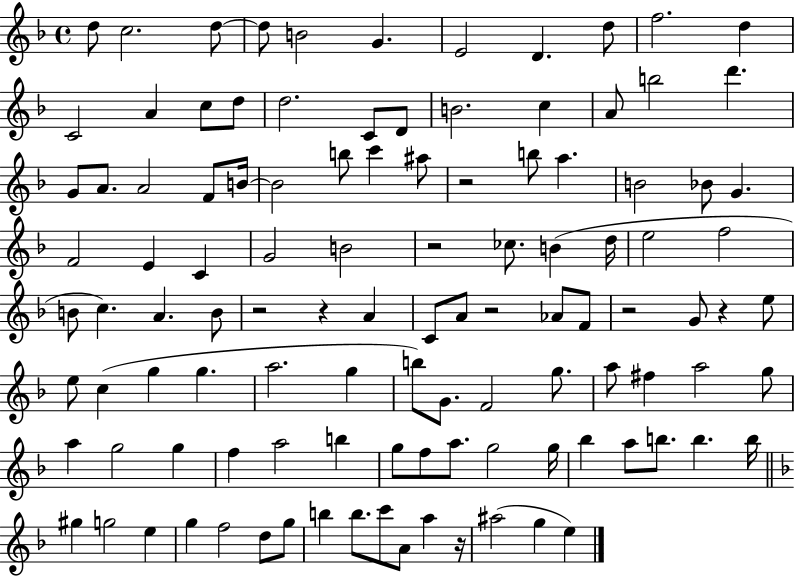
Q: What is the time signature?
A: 4/4